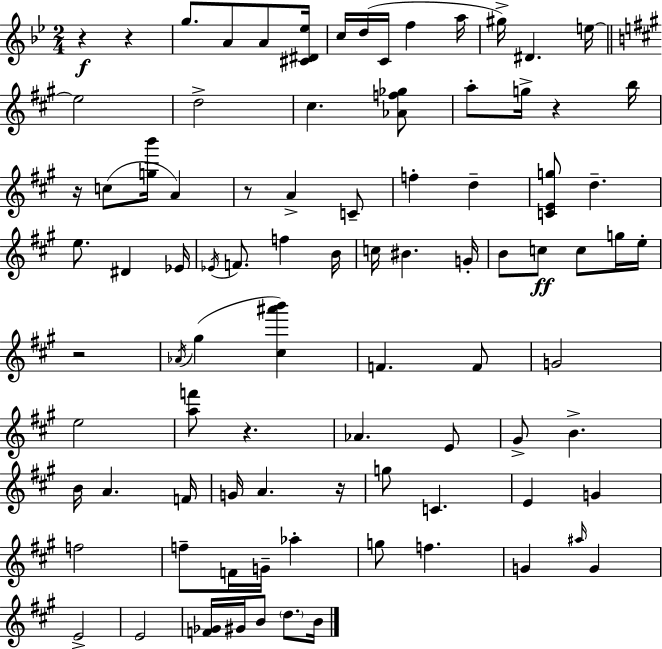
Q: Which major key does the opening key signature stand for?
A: Bb major